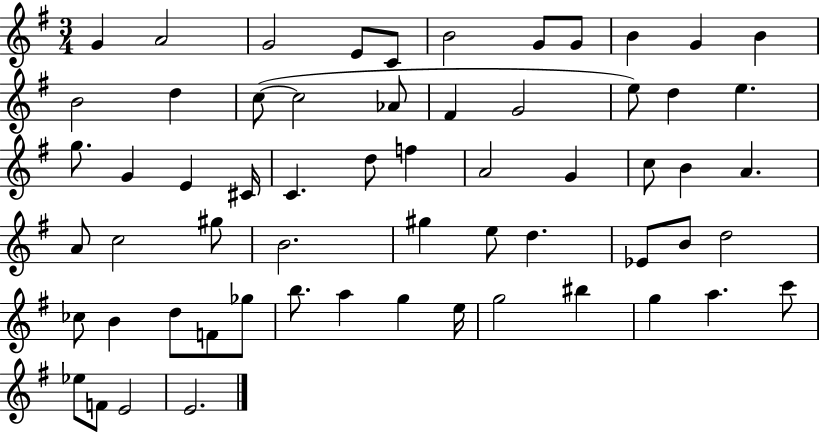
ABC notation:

X:1
T:
M:3/4
L:1/8
K:G
G2 A4 | G4 E C | B4 G G | B2 G2 B2 |
B4 d2 | (c- c4 _A | F2 G4 | e) d2 e3 |
g3/2 G2 E2 ^C/2 | C3 d =f2 | A4 G2 | c B2 A3 |
A c4 ^g | B6 | ^g2 e d3 | _E B d4 |
_c B2 d =F _g | b3/2 a2 g2 e/2 | g4 ^b2 | g2 a3 c' |
_e =F =E4 | E6 |]